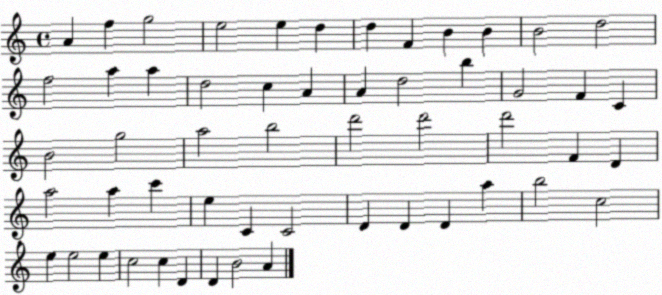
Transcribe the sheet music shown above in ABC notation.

X:1
T:
M:C
L:1/8
K:C
A2 f2 g4 | e4 e2 d2 | d2 F2 B2 B2 | B4 d4 |
f4 a2 a2 | d4 c2 A2 | A2 d4 b2 | G4 F2 C2 |
B4 g4 | a4 b4 | d'4 d'4 | d'4 F2 D2 |
a4 a2 c'2 | e2 C2 C4 | D2 D2 D2 a2 | b4 c4 |
e2 e4 e2 | c4 c2 D2 | D2 B4 A2 |]